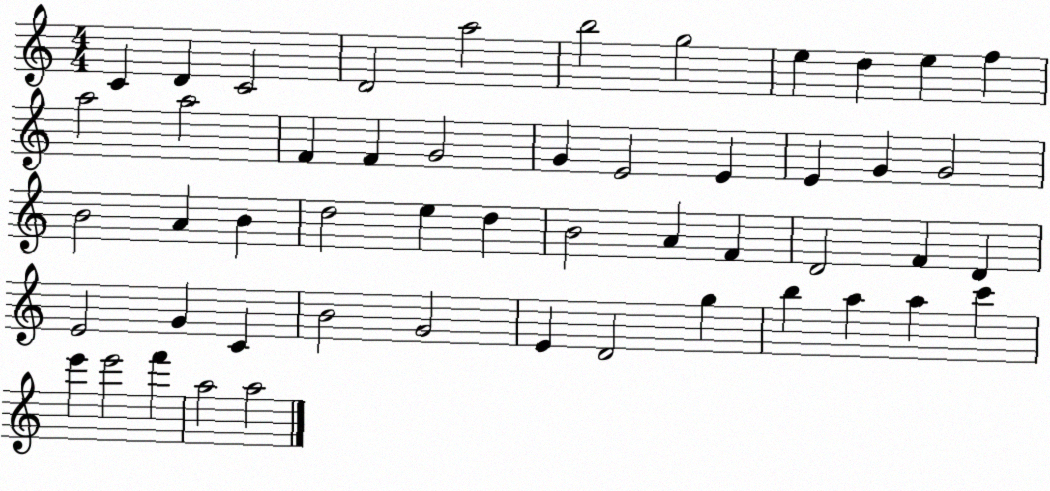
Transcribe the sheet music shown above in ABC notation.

X:1
T:
M:4/4
L:1/8
K:C
C2 D2 C4 | D4 a4 | b4 g4 | e2 d2 e2 f2 |
a4 a4 | F2 F2 G4 | G2 E4 E2 | E2 G2 G4 |
B4 A2 B2 | d4 e2 d2 | B4 A2 F2 | D4 F2 D2 |
E4 G2 C2 | B4 G4 | E2 D4 g2 | b2 a2 a2 c'2 |
e'2 e'4 f'2 | a4 a4 |]